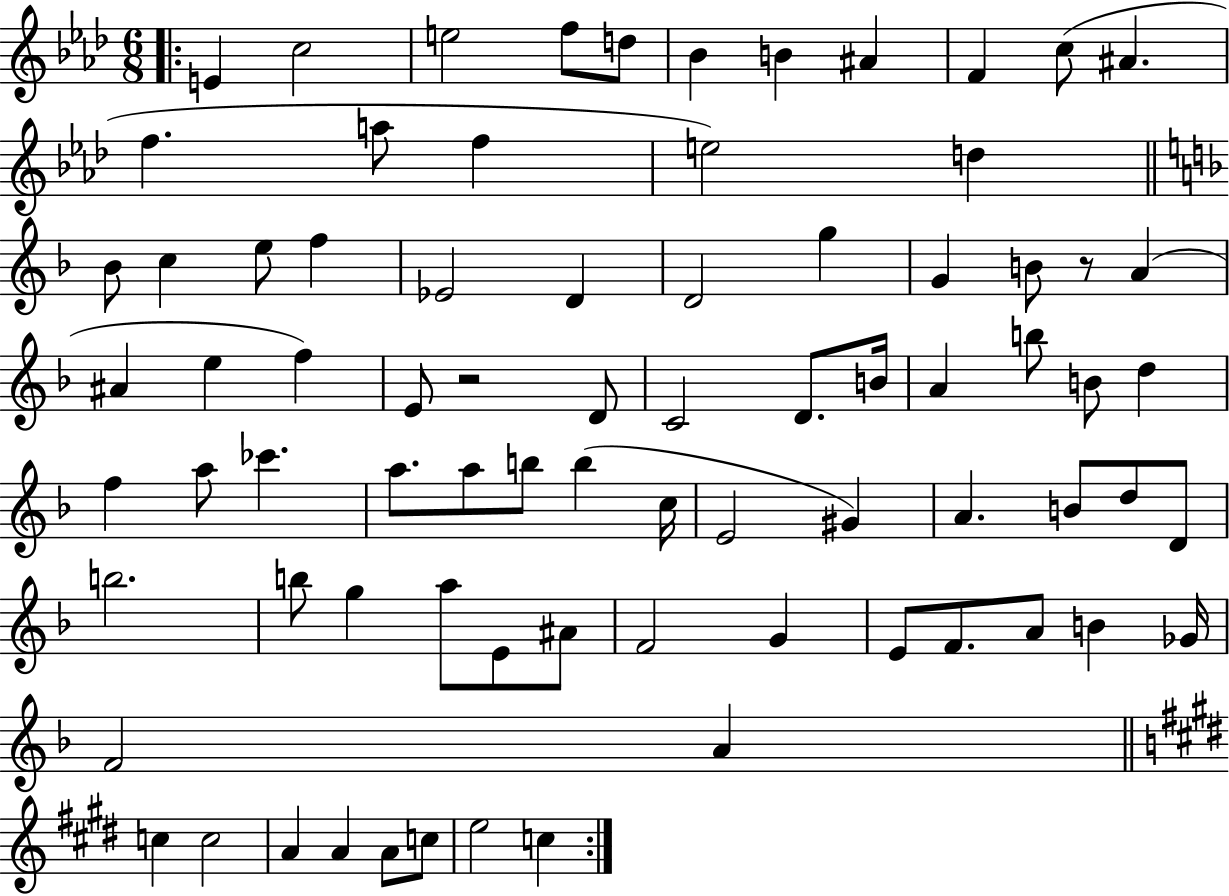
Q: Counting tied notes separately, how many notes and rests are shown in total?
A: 78